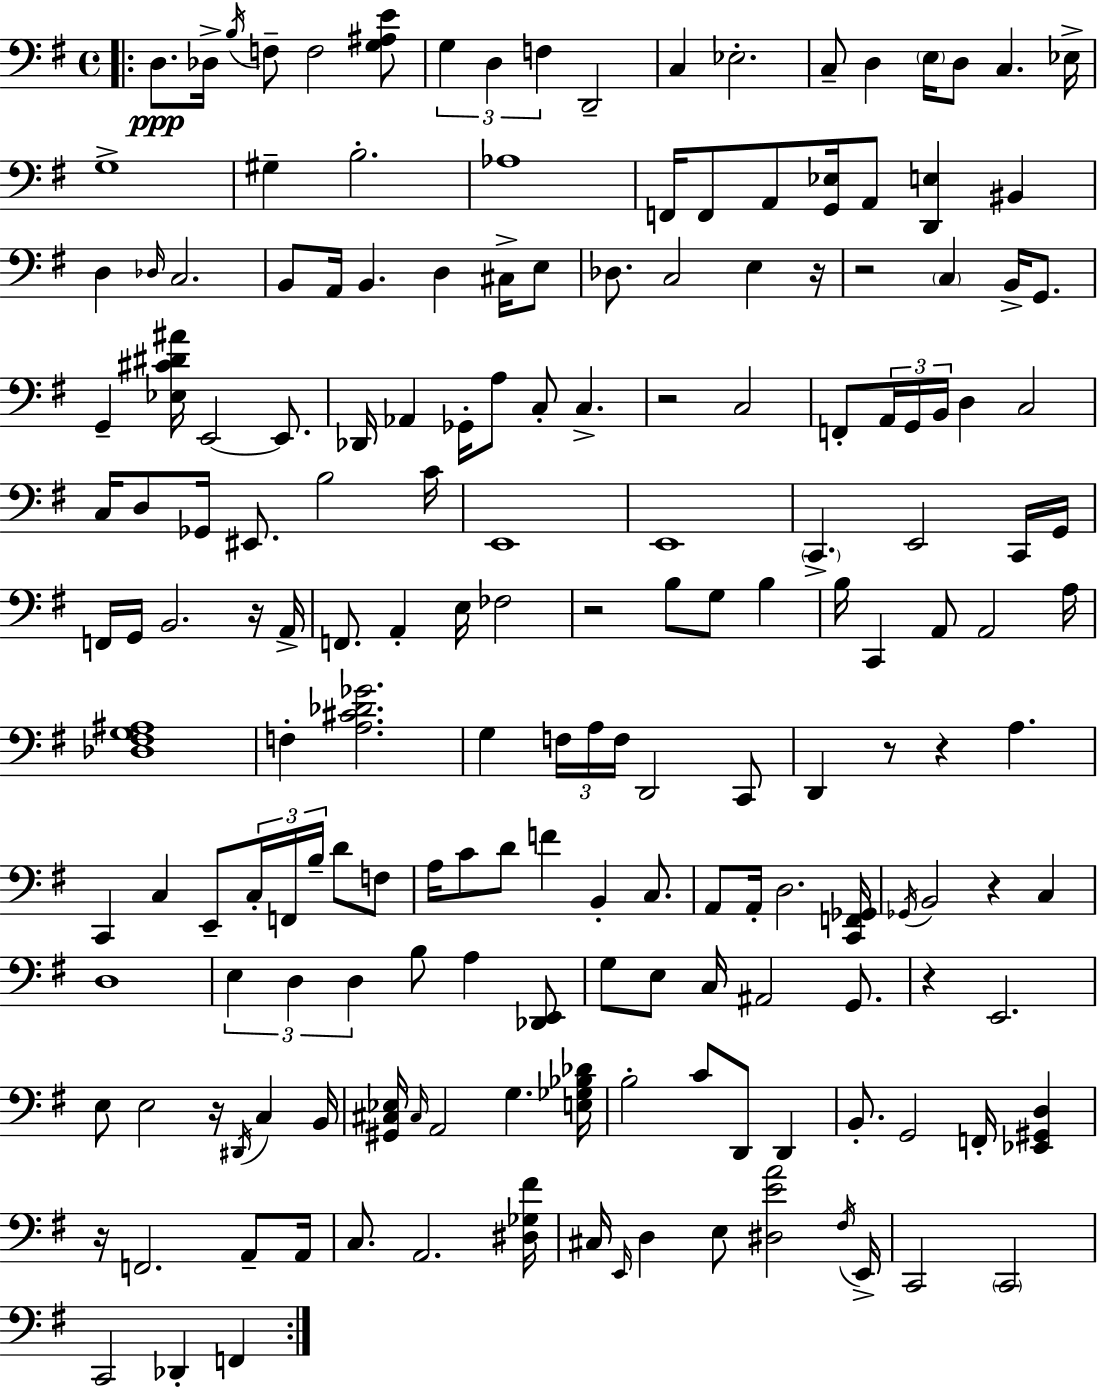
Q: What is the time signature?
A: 4/4